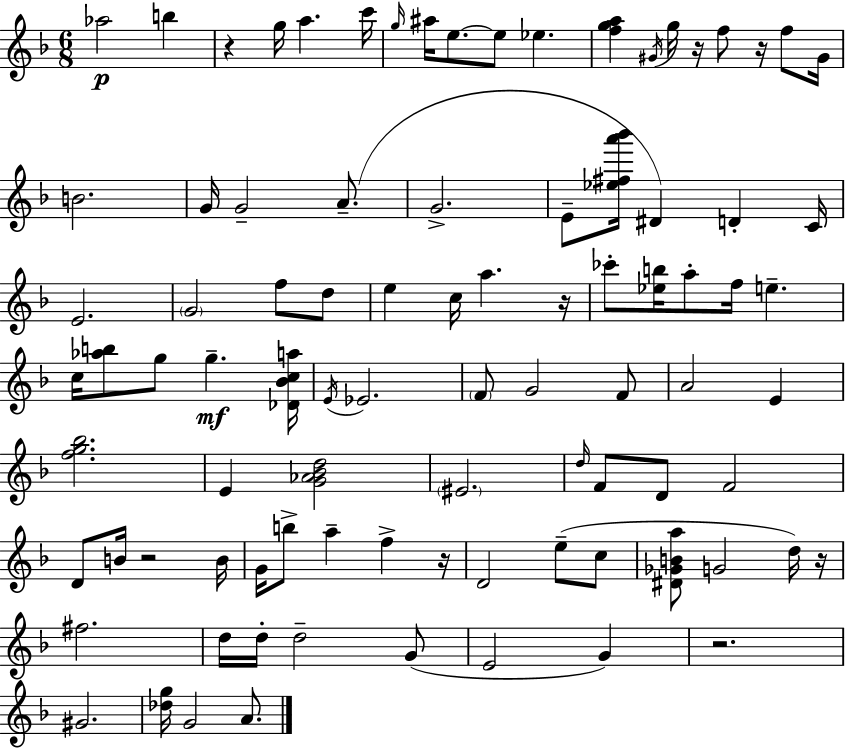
Ab5/h B5/q R/q G5/s A5/q. C6/s {G5/s} A#5/s E5/e. E5/e Eb5/q. [F5,G5,A5]/q {G#4/s} G5/s R/s F5/e R/s F5/e G#4/s B4/h. G4/s G4/h A4/e. G4/h. E4/e [Eb5,F#5,A6,Bb6]/s D#4/q D4/q C4/s E4/h. G4/h F5/e D5/e E5/q C5/s A5/q. R/s Cb6/e [Eb5,B5]/s A5/e F5/s E5/q. C5/s [Ab5,B5]/e G5/e G5/q. [Db4,Bb4,C5,A5]/s {E4/s} Eb4/h. F4/e G4/h F4/e A4/h E4/q [F5,G5,Bb5]/h. E4/q [G4,Ab4,Bb4,D5]/h E#4/h. {D5/s} F4/e D4/e F4/h D4/e B4/s R/h B4/s G4/s B5/e A5/q F5/q R/s D4/h E5/e C5/e [D#4,Gb4,B4,A5]/e G4/h D5/s R/s F#5/h. D5/s D5/s D5/h G4/e E4/h G4/q R/h. G#4/h. [Db5,G5]/s G4/h A4/e.